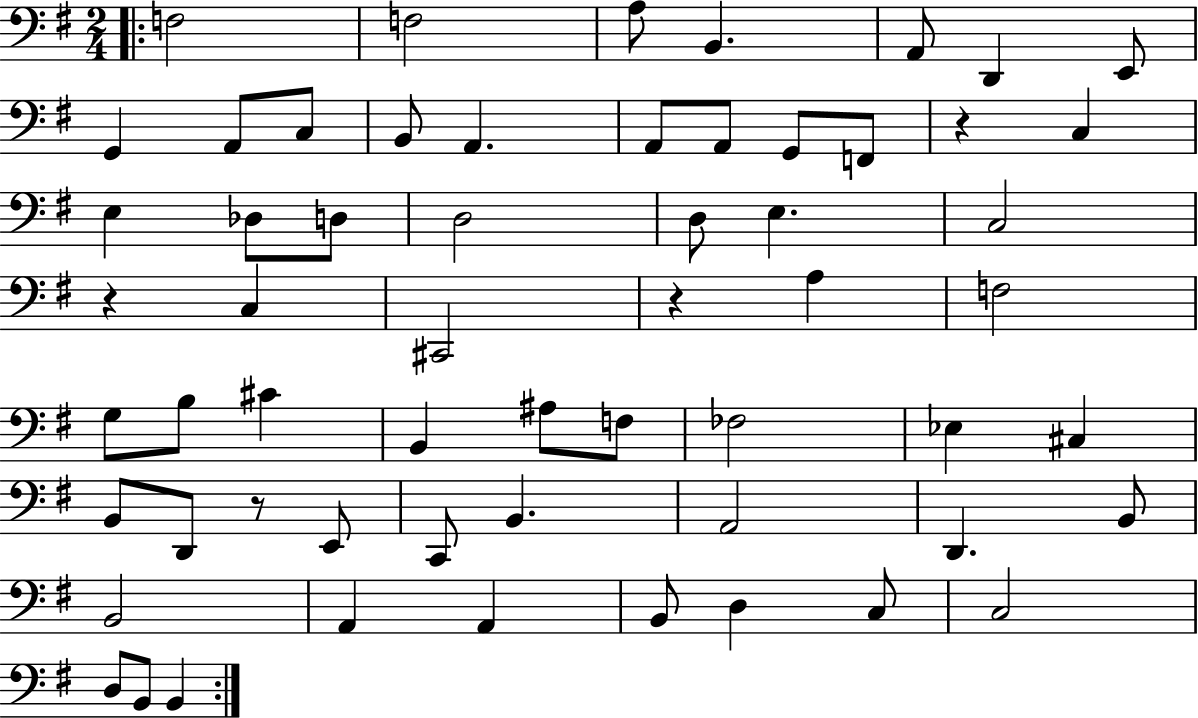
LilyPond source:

{
  \clef bass
  \numericTimeSignature
  \time 2/4
  \key g \major
  \repeat volta 2 { \bar ".|:" f2 | f2 | a8 b,4. | a,8 d,4 e,8 | \break g,4 a,8 c8 | b,8 a,4. | a,8 a,8 g,8 f,8 | r4 c4 | \break e4 des8 d8 | d2 | d8 e4. | c2 | \break r4 c4 | cis,2 | r4 a4 | f2 | \break g8 b8 cis'4 | b,4 ais8 f8 | fes2 | ees4 cis4 | \break b,8 d,8 r8 e,8 | c,8 b,4. | a,2 | d,4. b,8 | \break b,2 | a,4 a,4 | b,8 d4 c8 | c2 | \break d8 b,8 b,4 | }
}